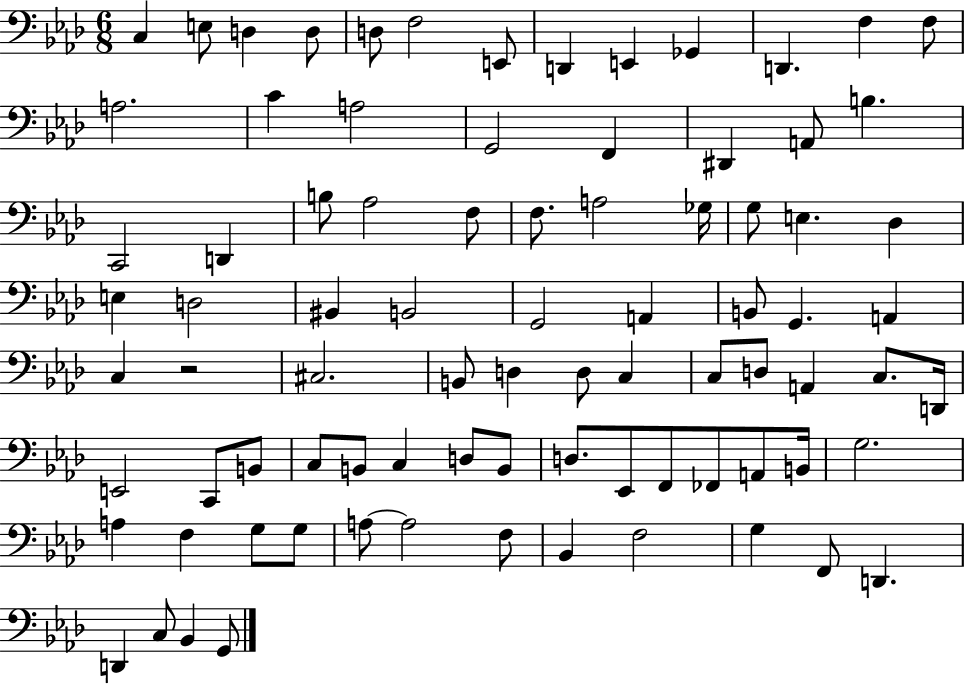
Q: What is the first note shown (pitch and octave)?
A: C3